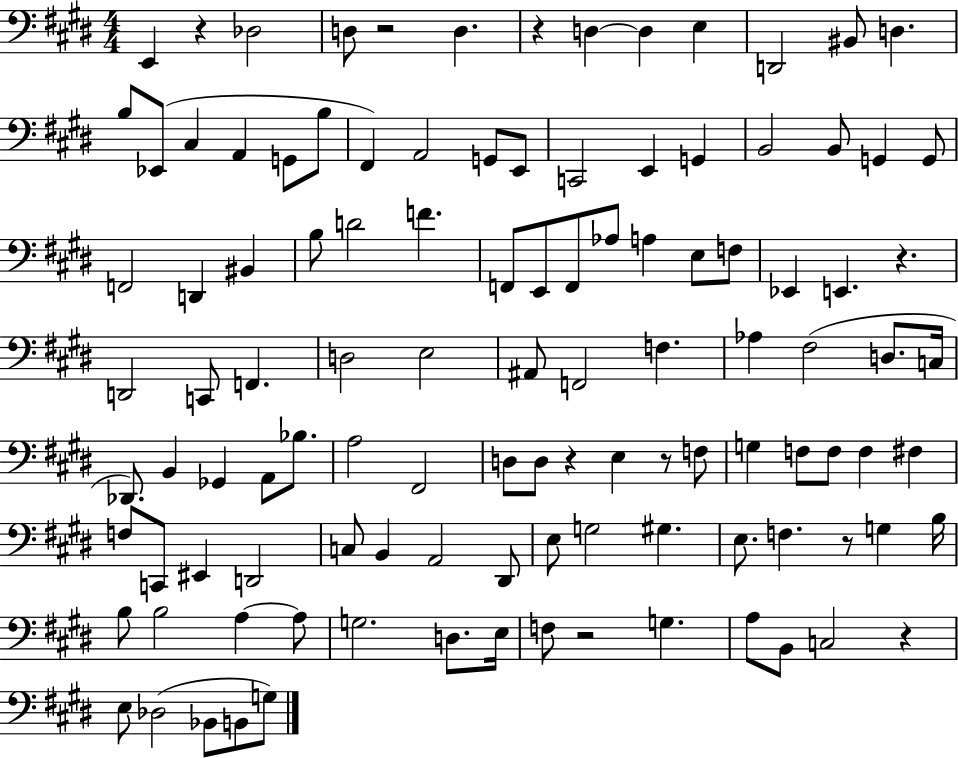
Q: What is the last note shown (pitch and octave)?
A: G3